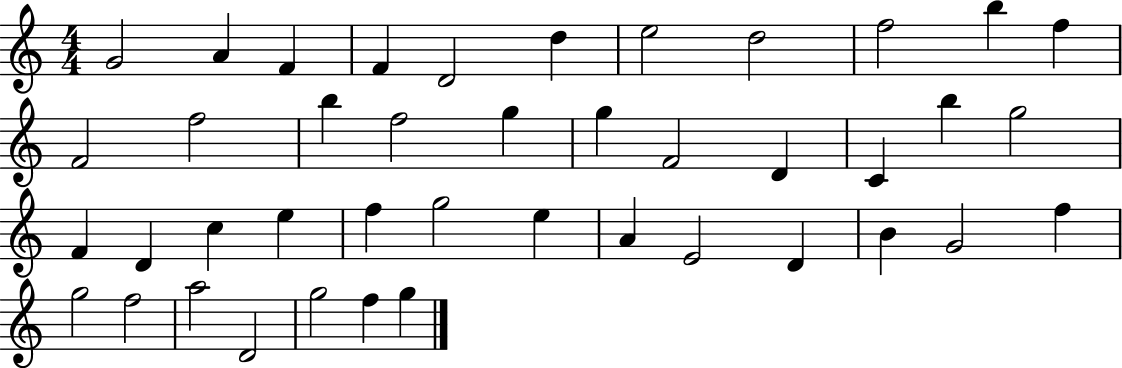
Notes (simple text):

G4/h A4/q F4/q F4/q D4/h D5/q E5/h D5/h F5/h B5/q F5/q F4/h F5/h B5/q F5/h G5/q G5/q F4/h D4/q C4/q B5/q G5/h F4/q D4/q C5/q E5/q F5/q G5/h E5/q A4/q E4/h D4/q B4/q G4/h F5/q G5/h F5/h A5/h D4/h G5/h F5/q G5/q